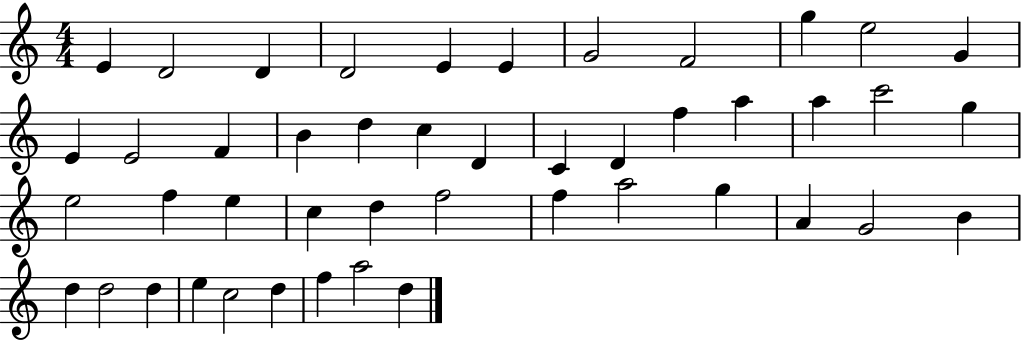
{
  \clef treble
  \numericTimeSignature
  \time 4/4
  \key c \major
  e'4 d'2 d'4 | d'2 e'4 e'4 | g'2 f'2 | g''4 e''2 g'4 | \break e'4 e'2 f'4 | b'4 d''4 c''4 d'4 | c'4 d'4 f''4 a''4 | a''4 c'''2 g''4 | \break e''2 f''4 e''4 | c''4 d''4 f''2 | f''4 a''2 g''4 | a'4 g'2 b'4 | \break d''4 d''2 d''4 | e''4 c''2 d''4 | f''4 a''2 d''4 | \bar "|."
}